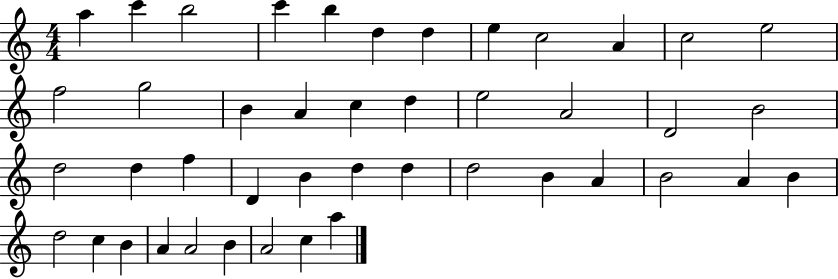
X:1
T:
M:4/4
L:1/8
K:C
a2 c'2 b4 | c'2 b2 d2 d2 | e2 c4 A2 | c4 e4 |
f4 g4 | B2 A2 c2 d2 | e4 A4 | D4 B4 |
d4 d2 f2 | D2 B2 d2 d2 | d4 B2 A2 | B4 A2 B2 |
d4 c2 B2 | A2 A4 B2 | A4 c2 a2 |]